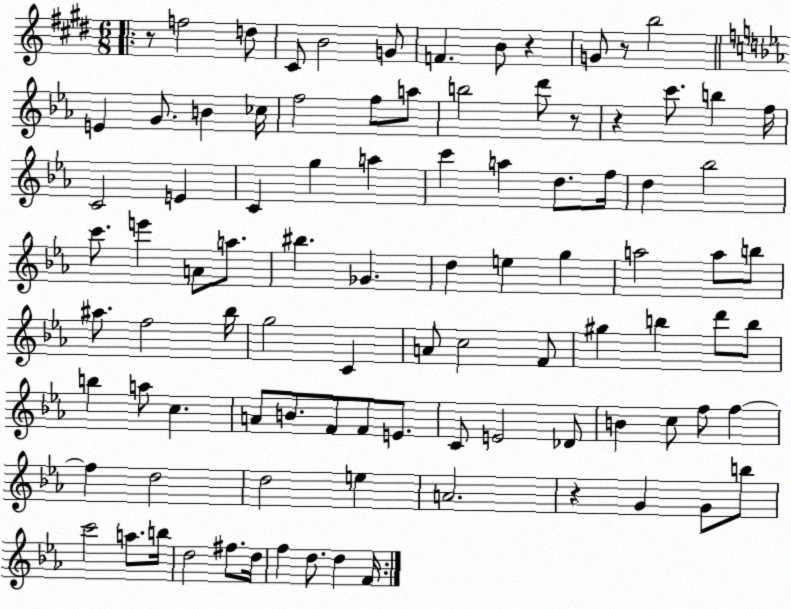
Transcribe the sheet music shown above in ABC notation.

X:1
T:
M:6/8
L:1/8
K:E
|: z =f4 =d | C B4 =G | =F3 B z2 | =G z b4 ||
K:Cm
=E2 G3/2 =B2 _c/2 | f4 f =a | =b4 d' z | z2 c'3/2 =b2 f/2 |
C4 =E2 | C2 g2 =a2 | c'2 =a2 d3/2 f/2 | d2 b4 |
c'3/2 =e'2 =A =a3/2 | ^b3 _G3 | d2 =e2 g2 | =a4 =a =b |
^a3/2 f4 b/2 | g4 C2 | =A c4 F | ^g2 =b2 d' =b |
=b2 =a c3 | =A =B3/2 F F =E3/2 | C =E4 _D | =B2 c f f2- |
f2 d4 | d4 =e2 | =A6 | z2 G2 G =b |
c'4 =a3/2 =b/2 | d4 ^f3/2 d/2 | f2 d3/2 d2 F/2 :|